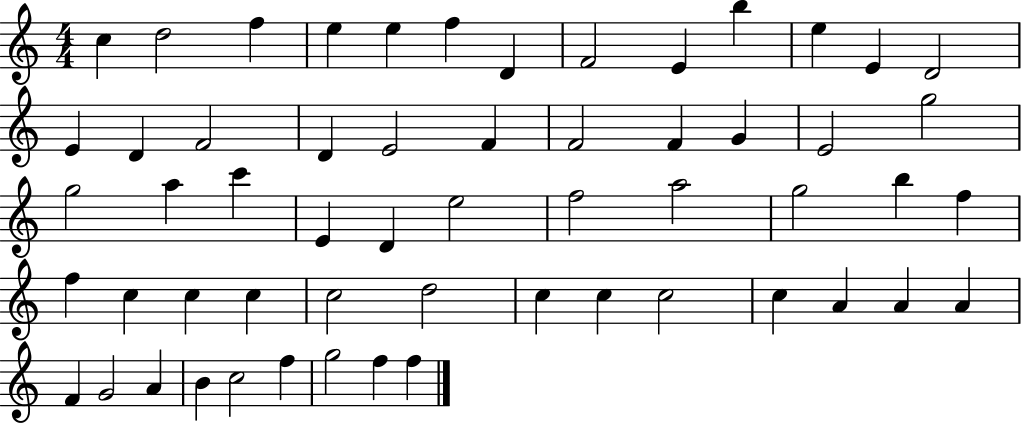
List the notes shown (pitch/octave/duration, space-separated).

C5/q D5/h F5/q E5/q E5/q F5/q D4/q F4/h E4/q B5/q E5/q E4/q D4/h E4/q D4/q F4/h D4/q E4/h F4/q F4/h F4/q G4/q E4/h G5/h G5/h A5/q C6/q E4/q D4/q E5/h F5/h A5/h G5/h B5/q F5/q F5/q C5/q C5/q C5/q C5/h D5/h C5/q C5/q C5/h C5/q A4/q A4/q A4/q F4/q G4/h A4/q B4/q C5/h F5/q G5/h F5/q F5/q